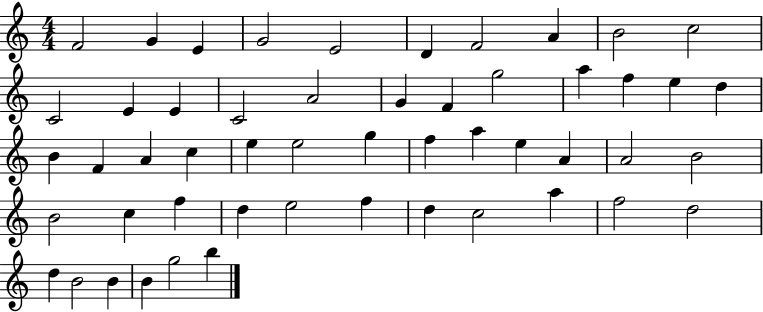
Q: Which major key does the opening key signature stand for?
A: C major